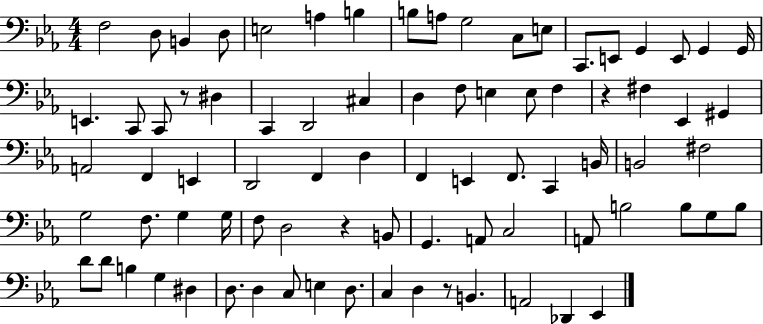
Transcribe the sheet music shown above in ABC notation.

X:1
T:
M:4/4
L:1/8
K:Eb clef=bass
F,4 D, =B,,2 D, | =E,4 =A,2 =B,2 | =B, =A, G,4 C, =E, | C,,3/2 =E,, G,,2 =E,, G,,2 G,,/2 |
=E,,3 C,, C,, z ^D,2 | C,,2 D,,4 ^C,2 | D,2 F, =E,2 =E, F,2 | z2 ^F,2 E,,2 ^G,,2 |
=A,,4 F,,2 =E,,2 | D,,4 F,,2 D,2 | F,,2 =E,,2 F,,3/2 C,,2 =B,,/2 | =B,,4 ^F,4 |
G,4 F,3/2 G,2 G,/2 | F, D,4 z2 =B,, | G,,3 =A,, C,4 | =A,, =B,4 =B, G, =B, |
D D =B,2 G,2 ^D,2 | D,3/2 D,2 C, =E,2 D,3/2 | C,2 D,2 z =B,,3 | =A,,4 _D,,2 E,,2 |]